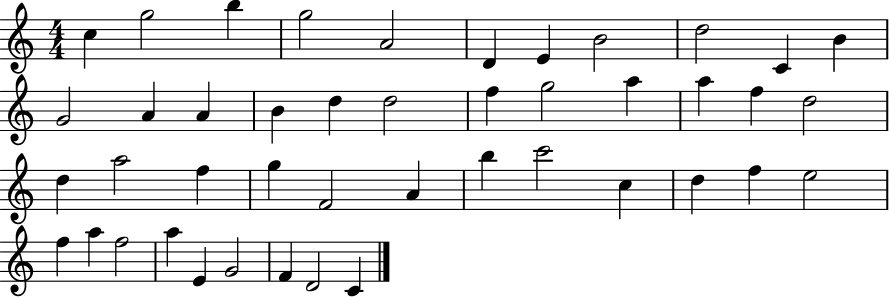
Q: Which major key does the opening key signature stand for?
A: C major